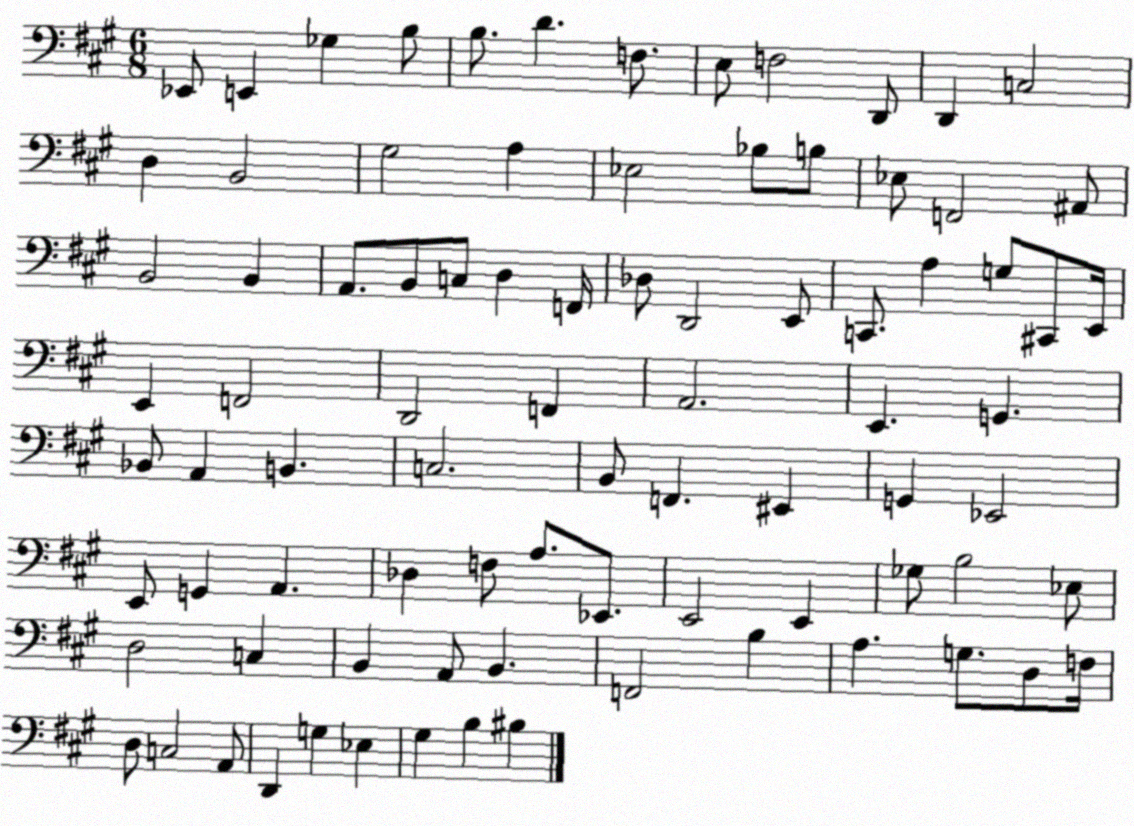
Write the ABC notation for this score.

X:1
T:
M:6/8
L:1/8
K:A clef=bass
_E,, =E,,2 _G,2 B, | B,3/2 D3 =F,3/2 | E, =F,4 D,, | D,,2 =C,4 |
D,2 B,,4 | G,4 A,2 | _E,4 _B, =B, | _E, =F,,4 ^A,, |
B,,4 B,,2 | A,,3/2 B,, =C, D,2 =F,,/2 | _D, =D,,4 E,, | =C,,3/2 A,2 =G, ^C,, E,,/2 |
E,,2 =F,,4 | D,,4 =F,,2 | A,,6 | E,,3 =G,,3 |
_B,, A,,2 =B,,3 | =C,6 | B,, =F,,3 ^E,,2 | =G,,2 _E,,4 |
E,, =G,,2 A,,3 | _D,2 =F, A,3/2 _E,,3/2 | E,,4 E,,2 | _G, B,4 _E, |
D,4 =C,2 | B,,2 A,, B,,3 | =F,,4 B,2 | A,3 =G,3/2 D, =F,/2 |
D, =C,4 A,, | D,,2 =G,2 _E,2 | G,2 B,2 ^B,2 |]